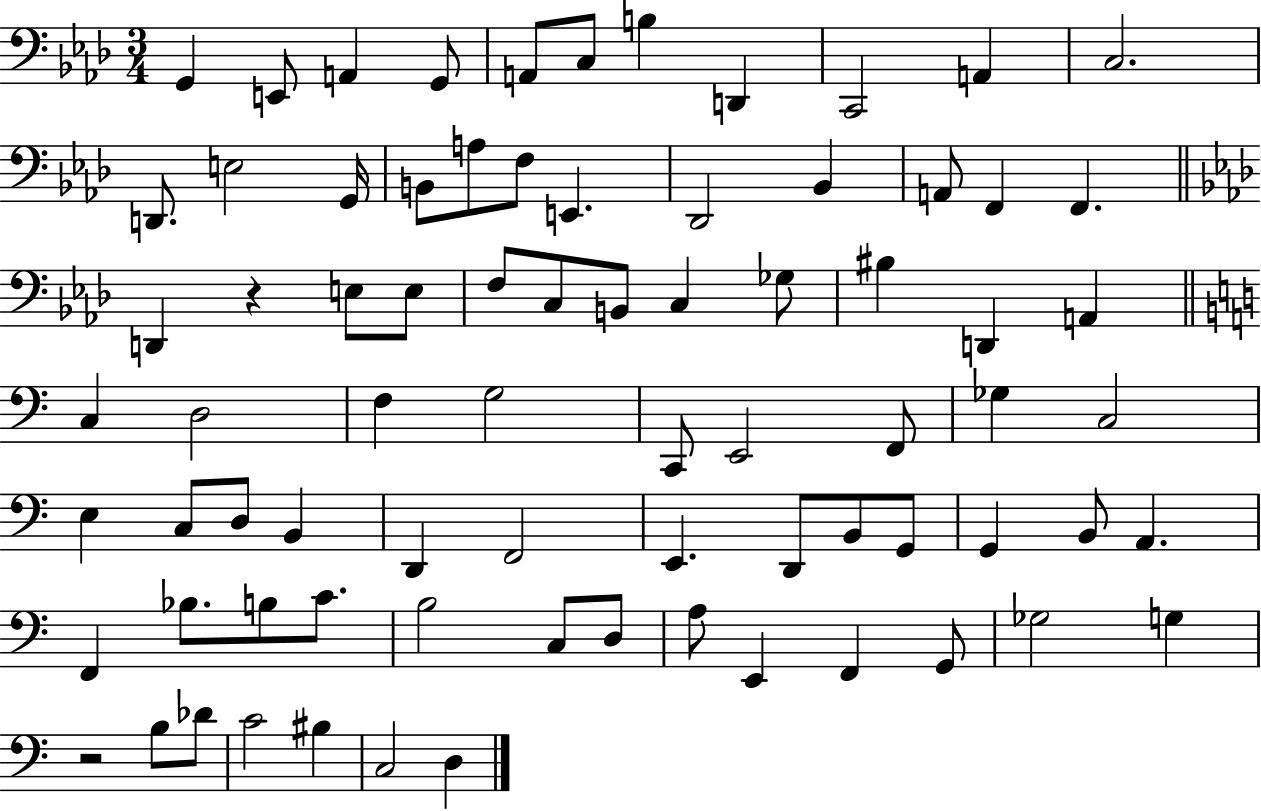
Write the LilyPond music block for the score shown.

{
  \clef bass
  \numericTimeSignature
  \time 3/4
  \key aes \major
  g,4 e,8 a,4 g,8 | a,8 c8 b4 d,4 | c,2 a,4 | c2. | \break d,8. e2 g,16 | b,8 a8 f8 e,4. | des,2 bes,4 | a,8 f,4 f,4. | \break \bar "||" \break \key aes \major d,4 r4 e8 e8 | f8 c8 b,8 c4 ges8 | bis4 d,4 a,4 | \bar "||" \break \key a \minor c4 d2 | f4 g2 | c,8 e,2 f,8 | ges4 c2 | \break e4 c8 d8 b,4 | d,4 f,2 | e,4. d,8 b,8 g,8 | g,4 b,8 a,4. | \break f,4 bes8. b8 c'8. | b2 c8 d8 | a8 e,4 f,4 g,8 | ges2 g4 | \break r2 b8 des'8 | c'2 bis4 | c2 d4 | \bar "|."
}